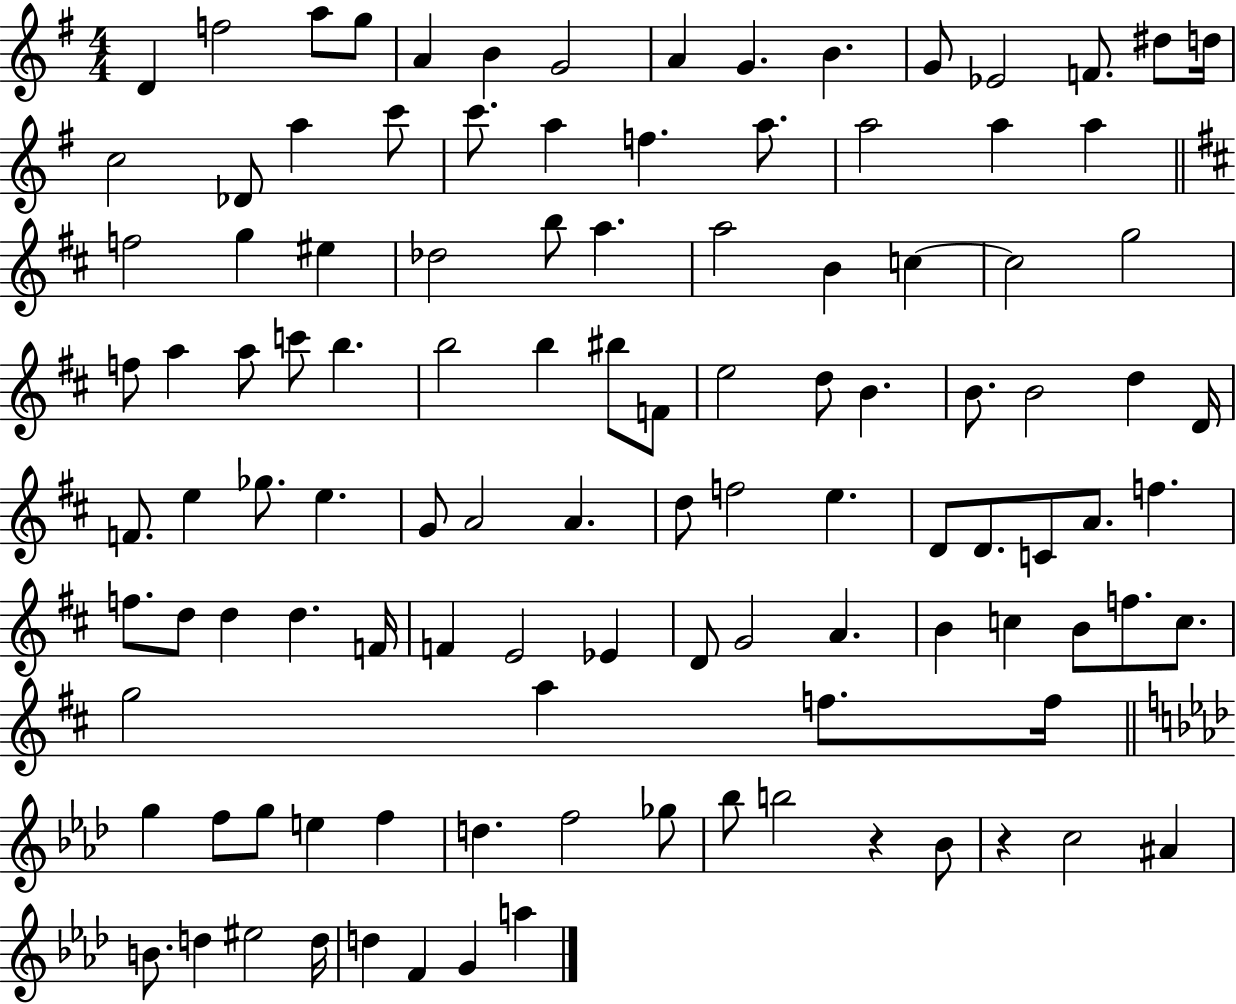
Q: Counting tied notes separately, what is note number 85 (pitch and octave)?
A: G5